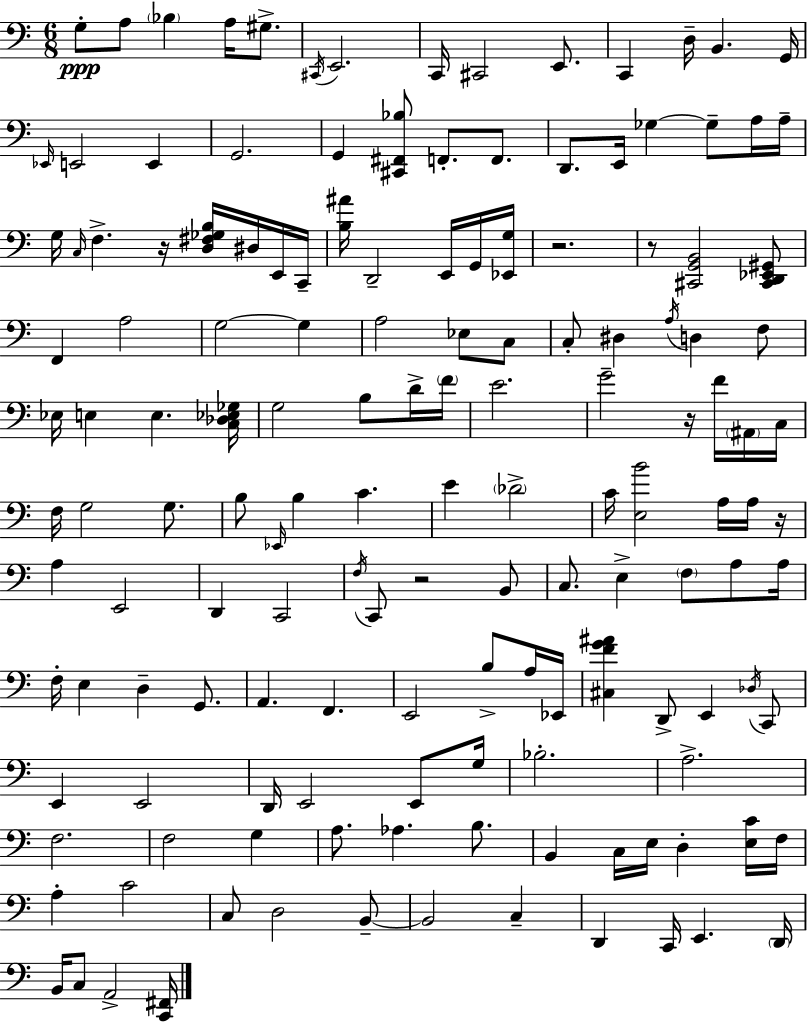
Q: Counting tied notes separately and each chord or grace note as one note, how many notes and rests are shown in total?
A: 148